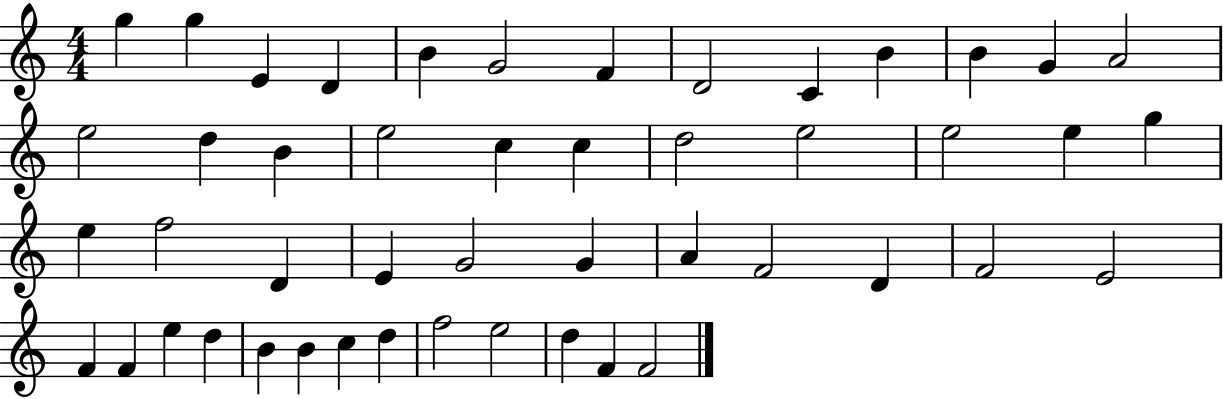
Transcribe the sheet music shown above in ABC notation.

X:1
T:
M:4/4
L:1/8
K:C
g2 g2 E2 D2 | B2 G4 F2 | D4 C2 B2 | B2 G2 A4 |
e4 d2 B2 | e4 c2 c2 | d4 e4 | e4 e2 g2 |
e2 f4 D2 | E2 G4 G2 | A2 F4 D2 | F4 E4 |
F2 F2 e2 d2 | B2 B2 c2 d2 | f4 e4 | d2 F2 F4 |]